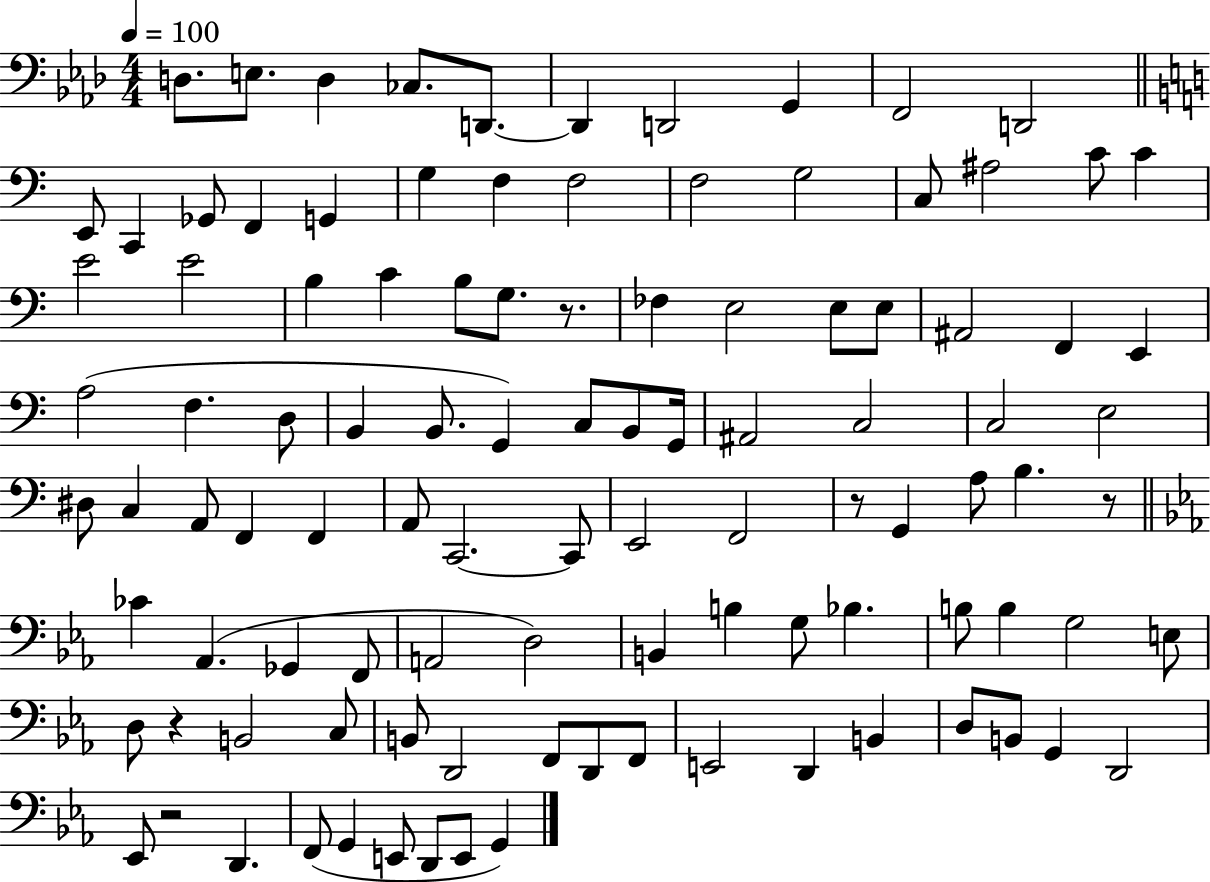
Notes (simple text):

D3/e. E3/e. D3/q Cb3/e. D2/e. D2/q D2/h G2/q F2/h D2/h E2/e C2/q Gb2/e F2/q G2/q G3/q F3/q F3/h F3/h G3/h C3/e A#3/h C4/e C4/q E4/h E4/h B3/q C4/q B3/e G3/e. R/e. Fb3/q E3/h E3/e E3/e A#2/h F2/q E2/q A3/h F3/q. D3/e B2/q B2/e. G2/q C3/e B2/e G2/s A#2/h C3/h C3/h E3/h D#3/e C3/q A2/e F2/q F2/q A2/e C2/h. C2/e E2/h F2/h R/e G2/q A3/e B3/q. R/e Cb4/q Ab2/q. Gb2/q F2/e A2/h D3/h B2/q B3/q G3/e Bb3/q. B3/e B3/q G3/h E3/e D3/e R/q B2/h C3/e B2/e D2/h F2/e D2/e F2/e E2/h D2/q B2/q D3/e B2/e G2/q D2/h Eb2/e R/h D2/q. F2/e G2/q E2/e D2/e E2/e G2/q